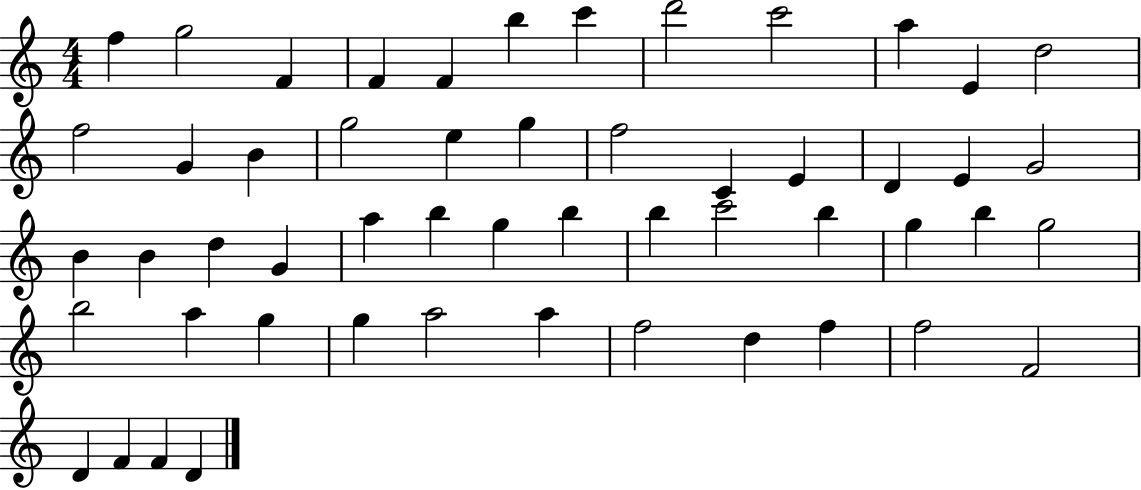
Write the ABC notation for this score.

X:1
T:
M:4/4
L:1/8
K:C
f2 g4 F2 | F2 F2 b2 c'2 | d'4 c'4 | a2 E2 d4 |
f4 G2 B2 | g4 e2 g2 | f4 C2 E2 | D2 E2 G4 |
B2 B2 d2 G2 | a2 b2 g2 b2 | b2 c'4 b2 | g2 b2 g4 |
b4 a2 g2 | g2 a4 a2 | f4 d2 f2 | f4 F4 |
D2 F2 F2 D2 |]